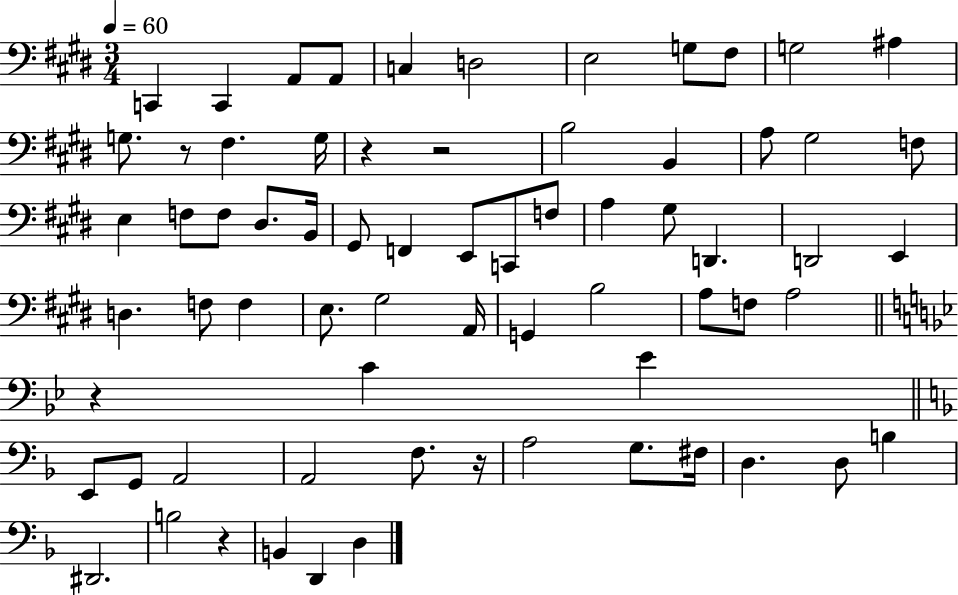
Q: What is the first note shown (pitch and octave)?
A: C2